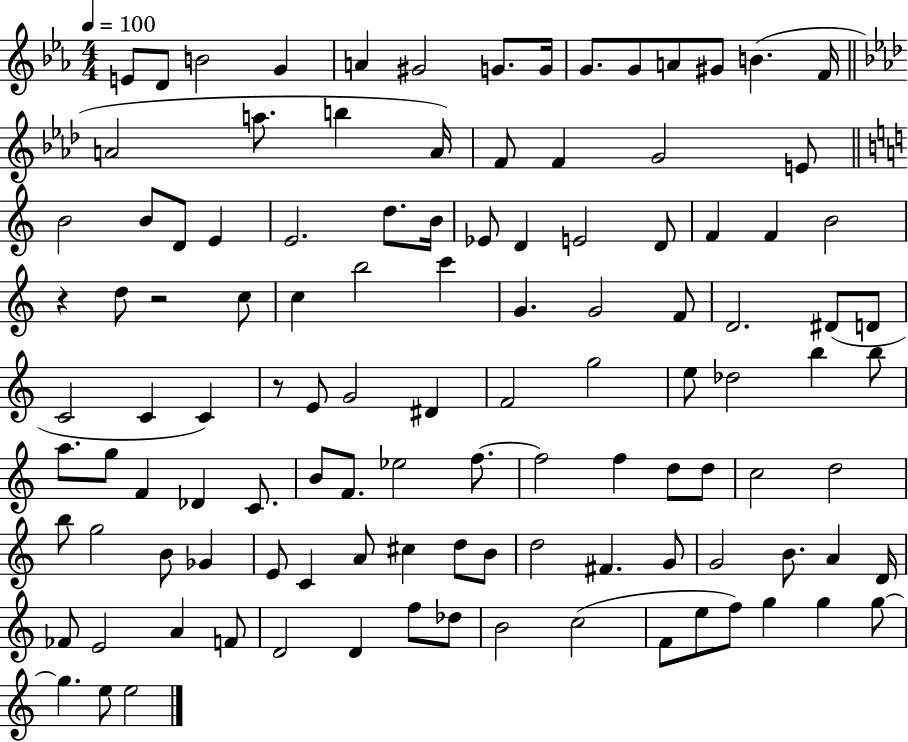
{
  \clef treble
  \numericTimeSignature
  \time 4/4
  \key ees \major
  \tempo 4 = 100
  e'8 d'8 b'2 g'4 | a'4 gis'2 g'8. g'16 | g'8. g'8 a'8 gis'8 b'4.( f'16 | \bar "||" \break \key aes \major a'2 a''8. b''4 a'16) | f'8 f'4 g'2 e'8 | \bar "||" \break \key c \major b'2 b'8 d'8 e'4 | e'2. d''8. b'16 | ees'8 d'4 e'2 d'8 | f'4 f'4 b'2 | \break r4 d''8 r2 c''8 | c''4 b''2 c'''4 | g'4. g'2 f'8 | d'2. dis'8( d'8 | \break c'2 c'4 c'4) | r8 e'8 g'2 dis'4 | f'2 g''2 | e''8 des''2 b''4 b''8 | \break a''8. g''8 f'4 des'4 c'8. | b'8 f'8. ees''2 f''8.~ | f''2 f''4 d''8 d''8 | c''2 d''2 | \break b''8 g''2 b'8 ges'4 | e'8 c'4 a'8 cis''4 d''8 b'8 | d''2 fis'4. g'8 | g'2 b'8. a'4 d'16 | \break fes'8 e'2 a'4 f'8 | d'2 d'4 f''8 des''8 | b'2 c''2( | f'8 e''8 f''8) g''4 g''4 g''8~ | \break g''4. e''8 e''2 | \bar "|."
}